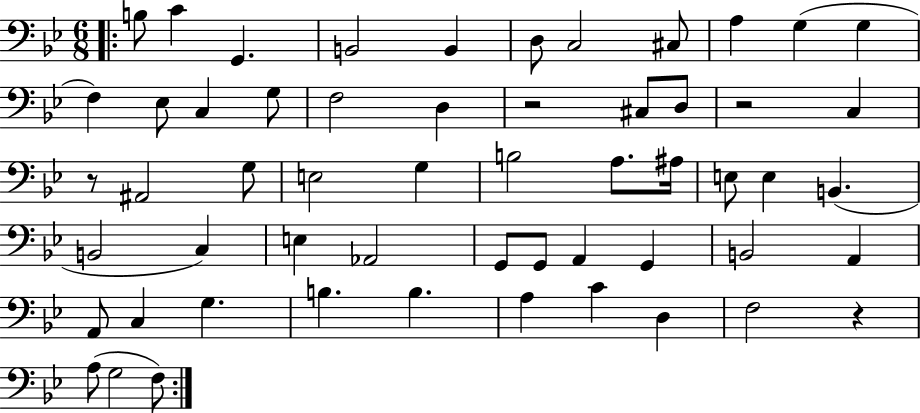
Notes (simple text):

B3/e C4/q G2/q. B2/h B2/q D3/e C3/h C#3/e A3/q G3/q G3/q F3/q Eb3/e C3/q G3/e F3/h D3/q R/h C#3/e D3/e R/h C3/q R/e A#2/h G3/e E3/h G3/q B3/h A3/e. A#3/s E3/e E3/q B2/q. B2/h C3/q E3/q Ab2/h G2/e G2/e A2/q G2/q B2/h A2/q A2/e C3/q G3/q. B3/q. B3/q. A3/q C4/q D3/q F3/h R/q A3/e G3/h F3/e